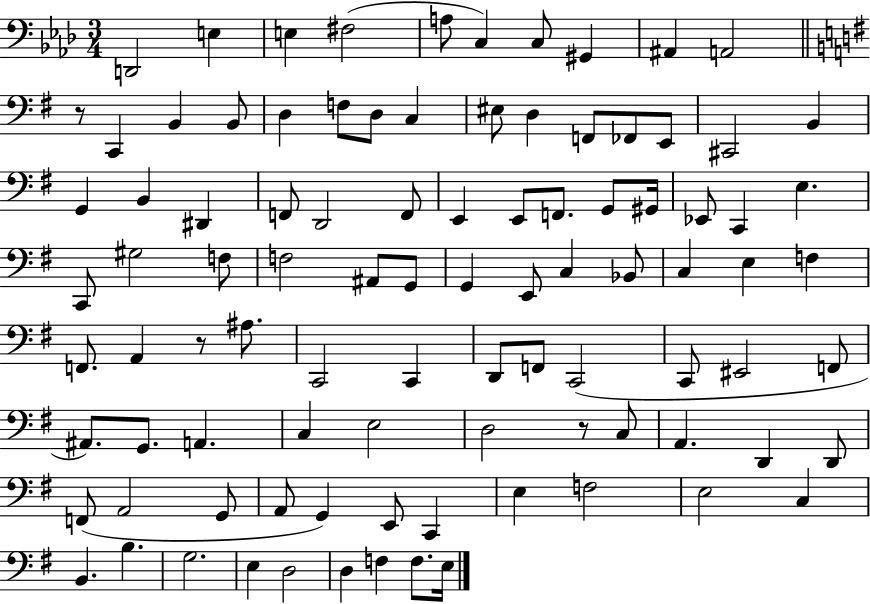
X:1
T:
M:3/4
L:1/8
K:Ab clef=bass
=D,,4 =E,2 | =E,2 (^F,4 | =A, C,2) C, ^G,,2 | ^A,,2 =A,,4 ||
K:G clef=bass
z C,,2 B,,2 B,, | D,2 =F, D, C,2 | ^E, D,2 =F,, _F,, =E,, | ^C,,4 B,,2 |
G,,2 B,,2 ^D,,2 | =F,, D,,4 =F,, | E,,2 E,, =F,,3/2 G,, ^G,,/2 | _E,, C,,2 =E,3 |
C,, ^G,4 =F, | =F,4 ^A,, G,, | G,,2 E,, C,2 _B,, | C,2 E,2 =F,2 |
=F,,3/2 A,,2 z ^A,3/2 | C,,4 C,,2 | D,, =F,, (C,,4 | C,, ^E,,4 =F,, |
^A,,3/2) G,,3/2 =A,,3 | C,2 E,4 | D,4 z C, | A,,3 D,,2 D,, |
(=F,, A,,4 G,, | A,, G,,2) E,, C,,2 | E,2 =F,4 | E,4 C,2 |
B,,3 B,3 | G,6 | E,2 D,4 | D,2 =F,2 =F,3/2 E,/2 |]